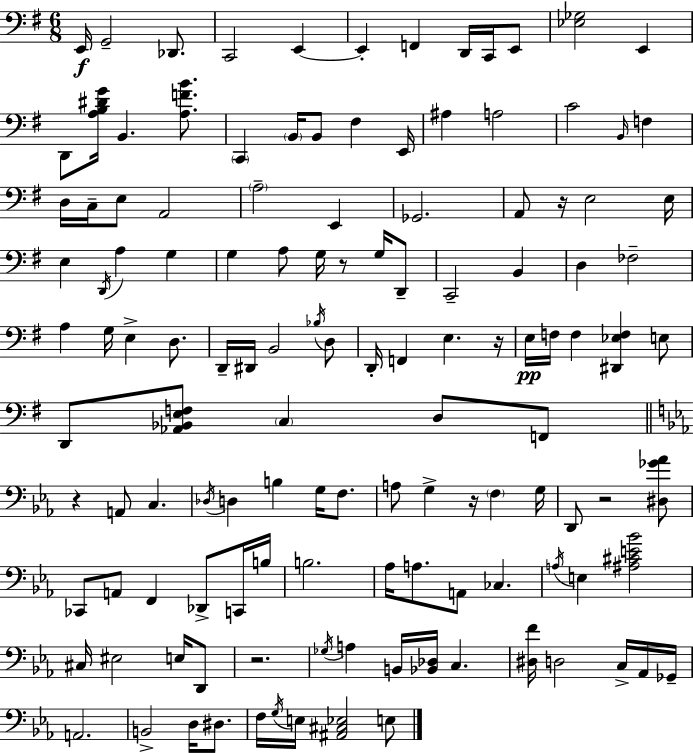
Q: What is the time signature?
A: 6/8